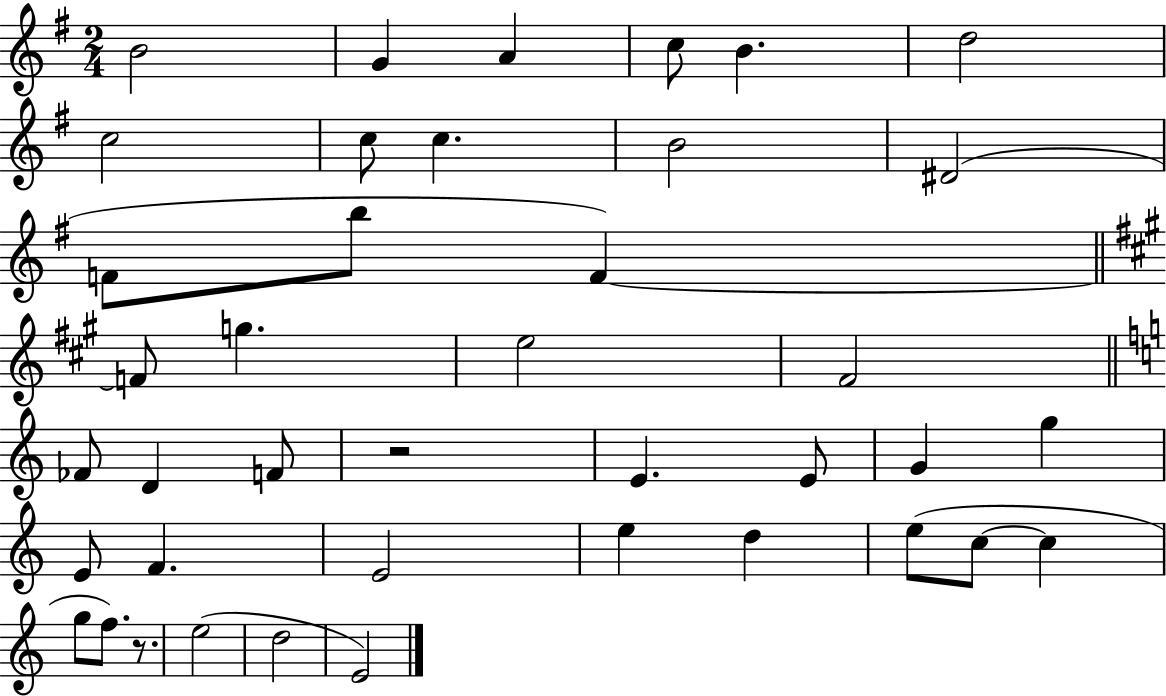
B4/h G4/q A4/q C5/e B4/q. D5/h C5/h C5/e C5/q. B4/h D#4/h F4/e B5/e F4/q F4/e G5/q. E5/h F#4/h Fb4/e D4/q F4/e R/h E4/q. E4/e G4/q G5/q E4/e F4/q. E4/h E5/q D5/q E5/e C5/e C5/q G5/e F5/e. R/e. E5/h D5/h E4/h